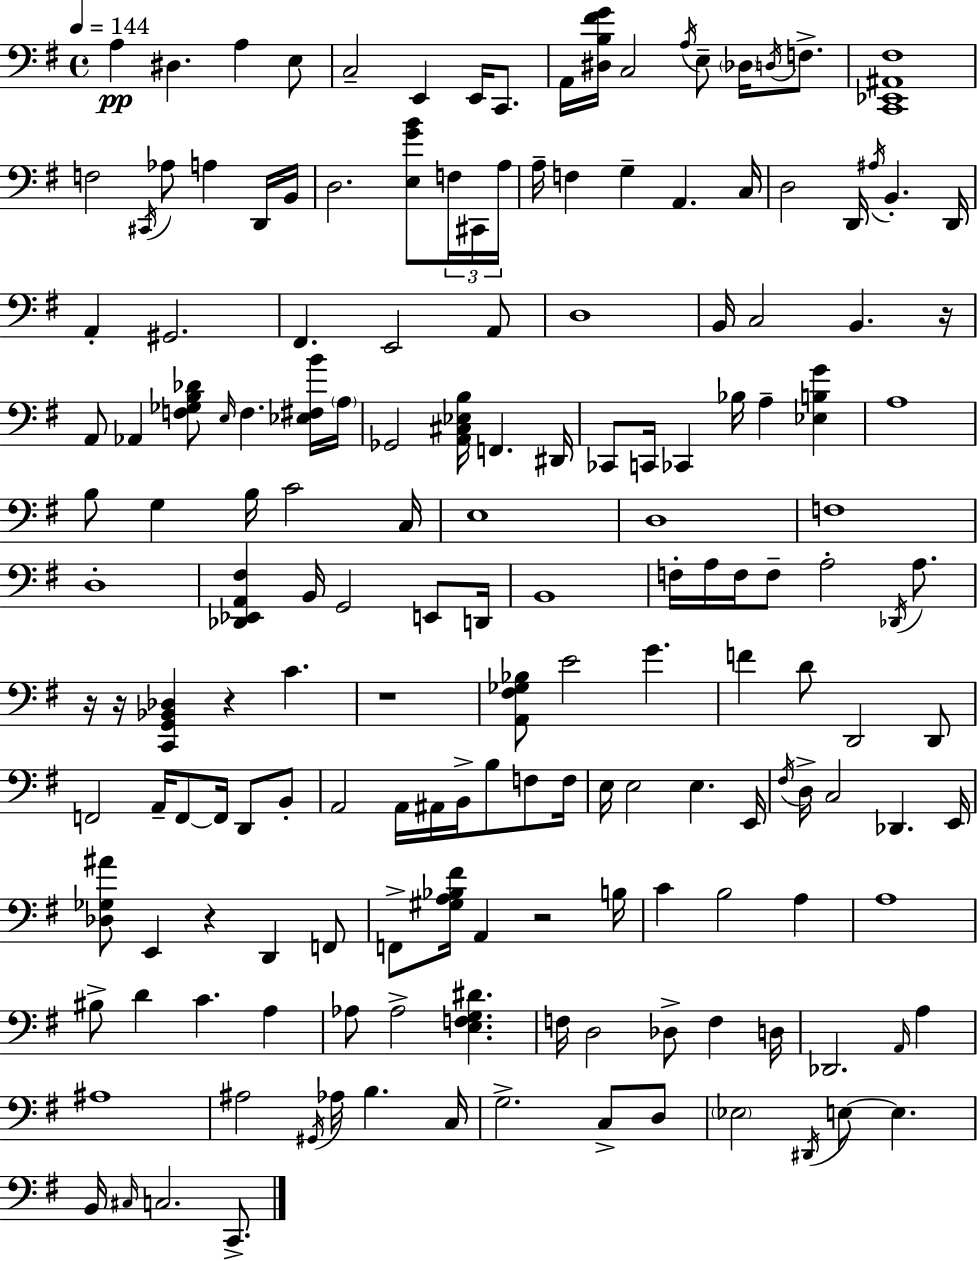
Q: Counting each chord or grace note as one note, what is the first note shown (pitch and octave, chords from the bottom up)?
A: A3